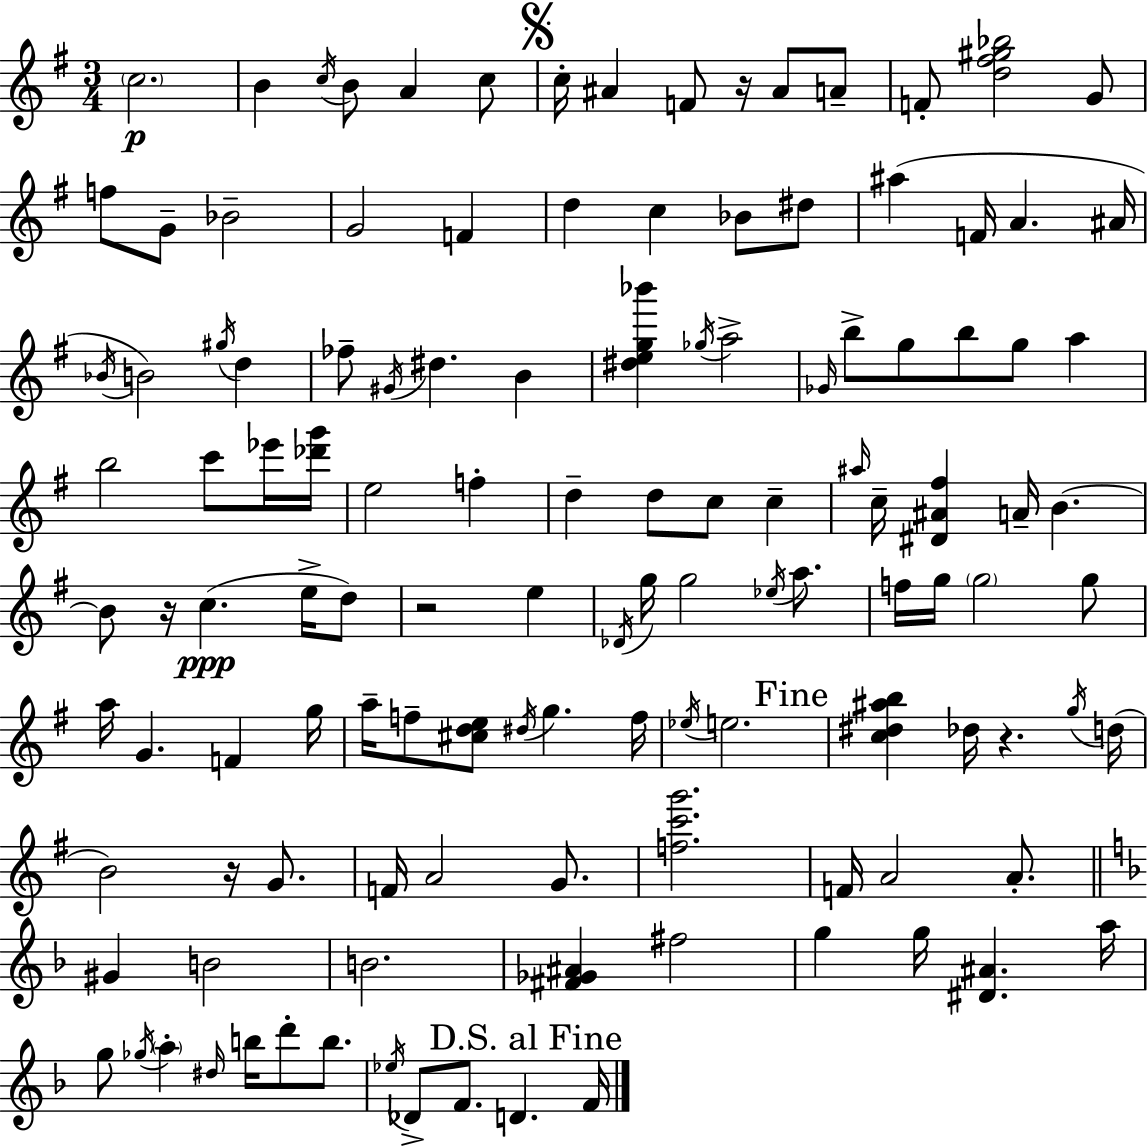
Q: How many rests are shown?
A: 5